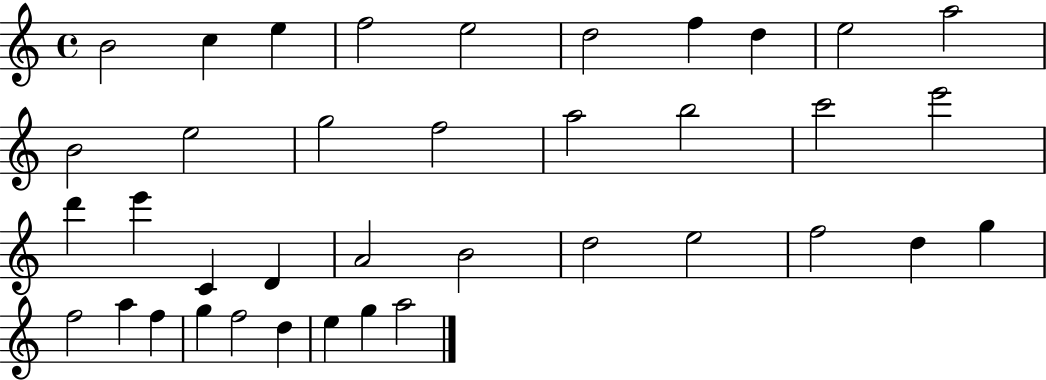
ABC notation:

X:1
T:
M:C
L:1/8
K:C
B4 c2 e2 | f4 e4 | d4 f2 d2 | e4 a4 |
B4 e4 | g4 f4 | a4 b4 | c'4 e'4 |
d'2 e'2 C2 D2 | A4 B4 | d4 e4 | f4 d2 g2 |
f4 a2 f2 | g2 f4 d2 | e2 g2 a4 |]